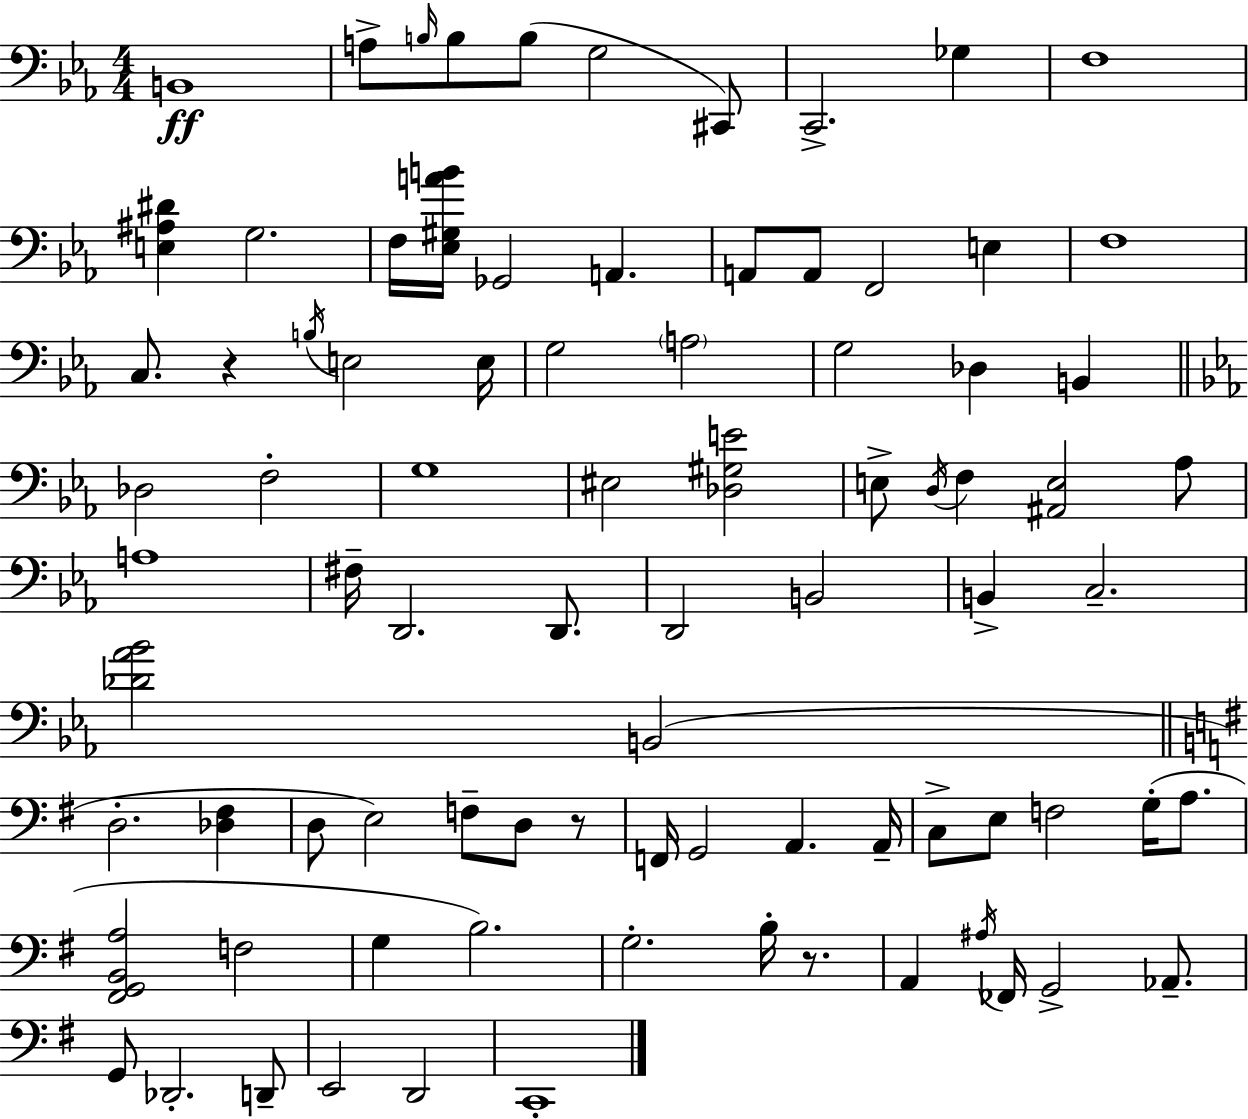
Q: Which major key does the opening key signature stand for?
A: Eb major